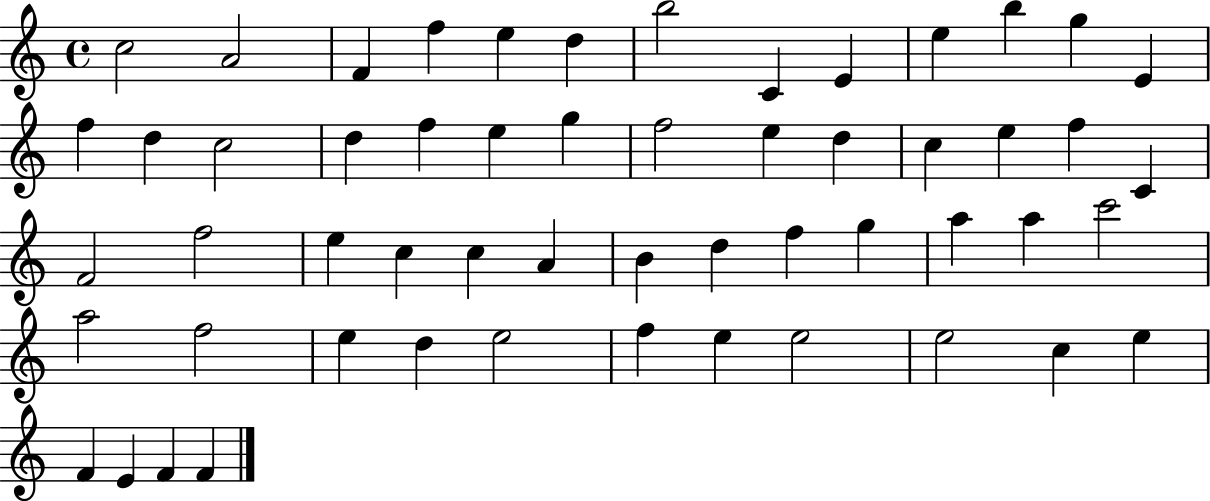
C5/h A4/h F4/q F5/q E5/q D5/q B5/h C4/q E4/q E5/q B5/q G5/q E4/q F5/q D5/q C5/h D5/q F5/q E5/q G5/q F5/h E5/q D5/q C5/q E5/q F5/q C4/q F4/h F5/h E5/q C5/q C5/q A4/q B4/q D5/q F5/q G5/q A5/q A5/q C6/h A5/h F5/h E5/q D5/q E5/h F5/q E5/q E5/h E5/h C5/q E5/q F4/q E4/q F4/q F4/q